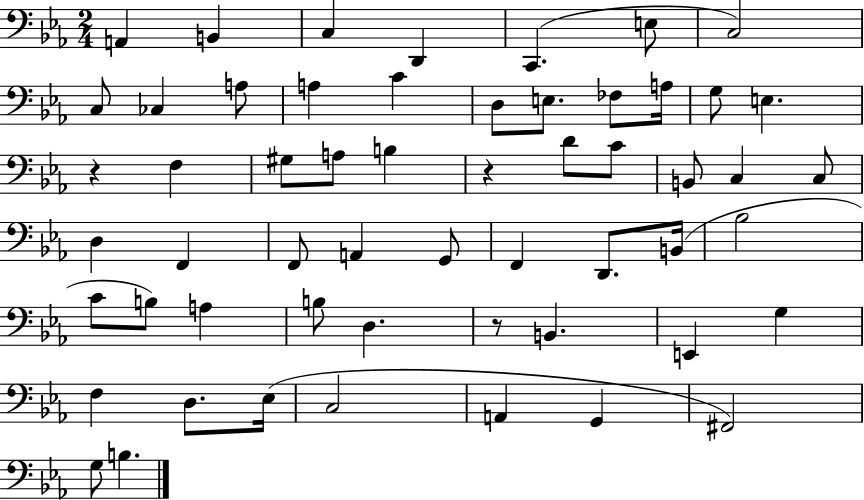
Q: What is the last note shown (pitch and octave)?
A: B3